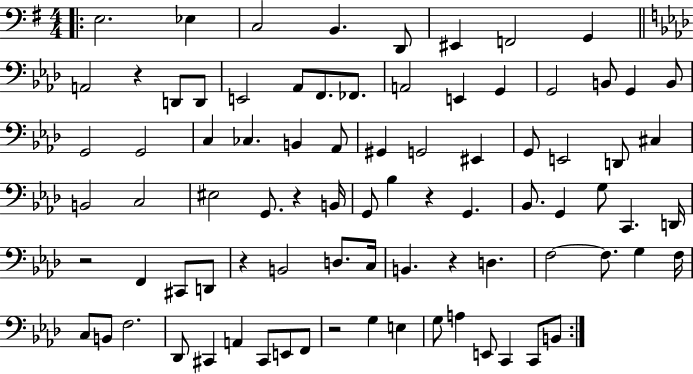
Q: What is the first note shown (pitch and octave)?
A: E3